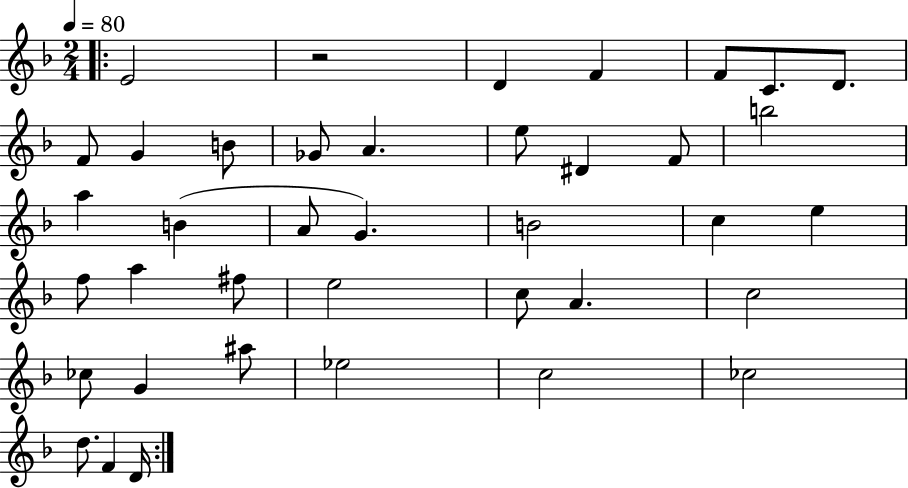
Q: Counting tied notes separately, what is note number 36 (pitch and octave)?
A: D5